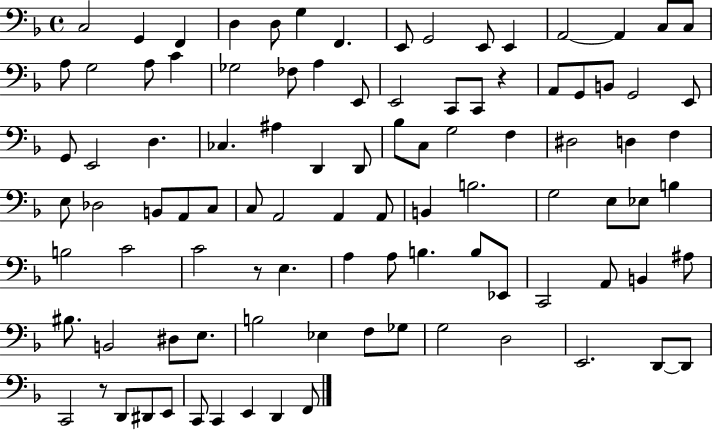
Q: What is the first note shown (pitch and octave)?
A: C3